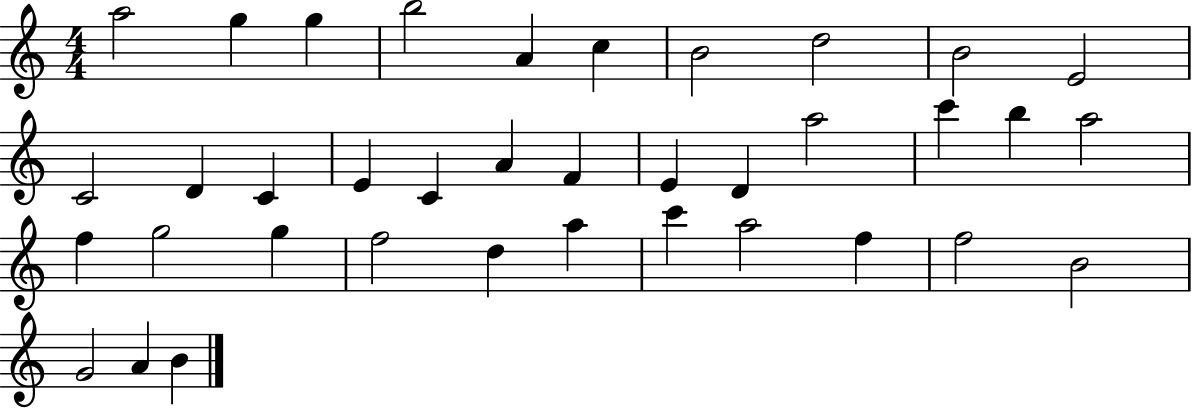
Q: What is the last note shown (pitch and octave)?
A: B4